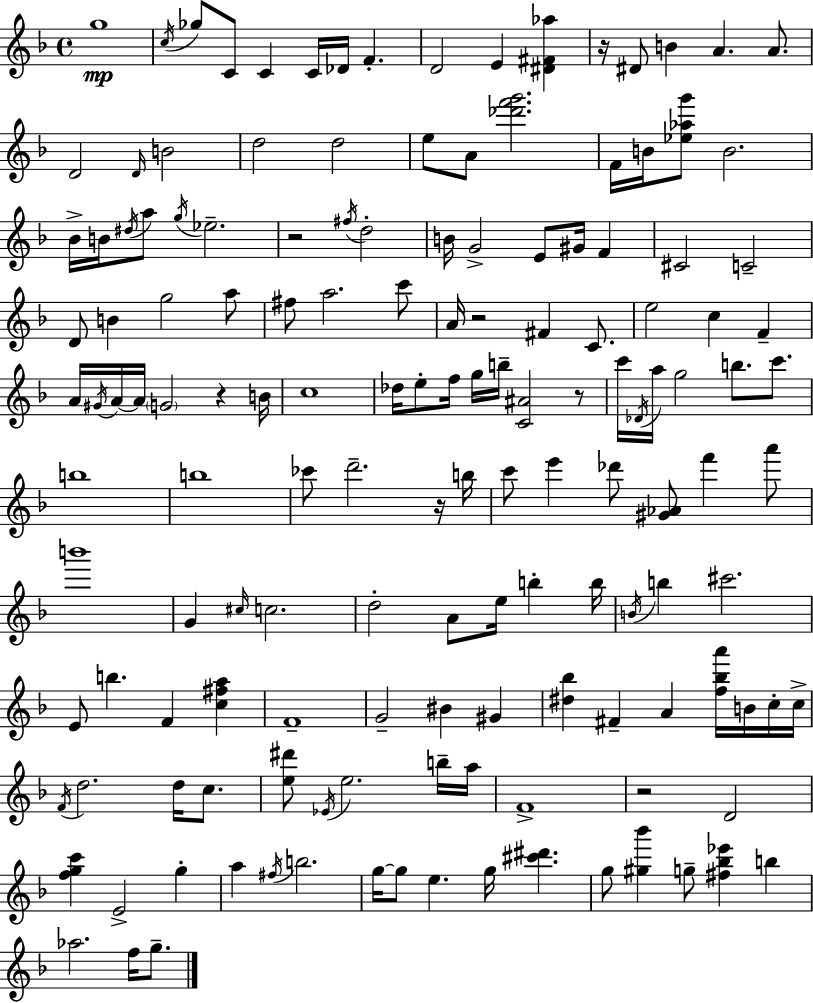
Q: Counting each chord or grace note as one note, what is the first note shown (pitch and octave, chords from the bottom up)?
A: G5